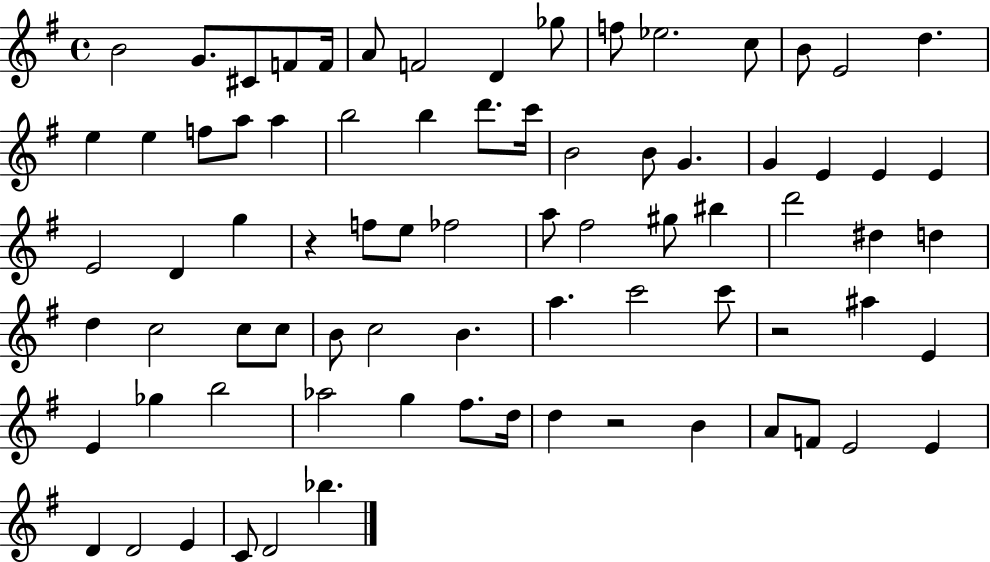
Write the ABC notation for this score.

X:1
T:
M:C
L:1/8
K:G
B4 G3/2 ^C =F =F/2 | A =F4 D2 _g | =f _e6 c | B E4 d3 |
e2 e2 =f a a2 | b4 b2 d'3/2 c'/2 | B4 B G3 | G2 E2 E2 E2 |
E4 D2 g2 | z2 =f e _f4 | a f4 ^g ^b2 | d'4 ^d2 =d2 |
d2 c4 c c | B c4 B3 | a3 c'4 c' | z4 ^a2 E2 |
E2 _g2 b4 | _a4 g2 f3/2 d/2 | d2 z4 B2 | A =F E4 E2 |
D2 D4 E2 | C D4 _b3 |]